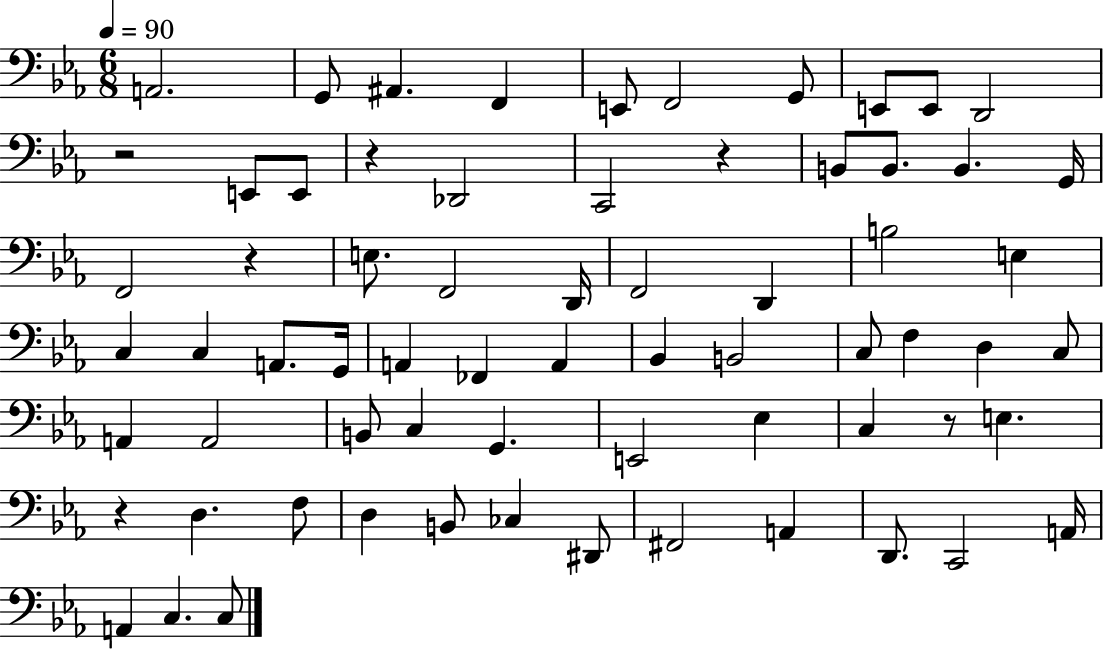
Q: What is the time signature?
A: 6/8